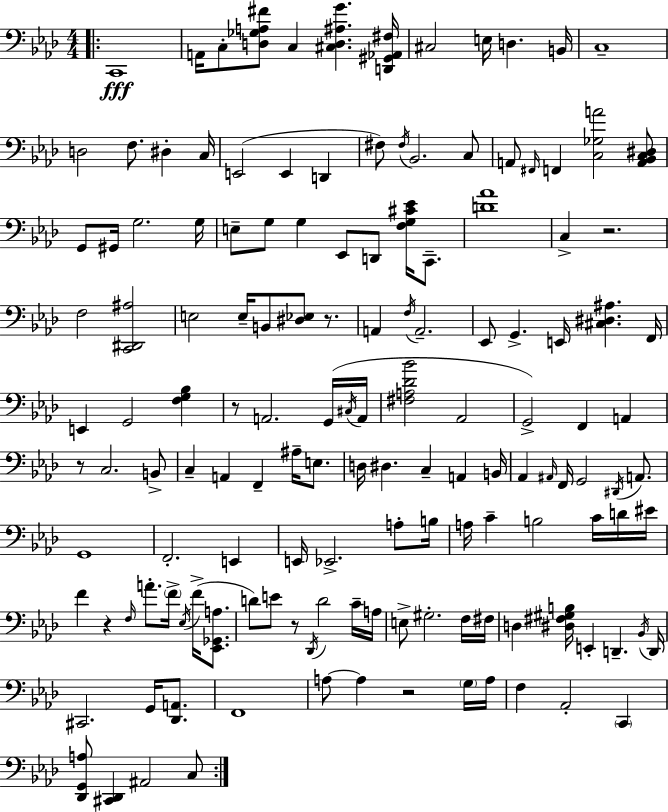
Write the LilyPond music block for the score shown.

{
  \clef bass
  \numericTimeSignature
  \time 4/4
  \key f \minor
  \repeat volta 2 { \bar ".|:" c,1\fff | a,16 c8-. <d ges a fis'>8 c4 <cis d ais g'>4. <d, gis, aes, fis>16 | cis2 e16 d4. b,16 | c1-- | \break d2 f8. dis4-. c16 | e,2( e,4 d,4 | fis8) \acciaccatura { fis16 } bes,2. c8 | a,8 \grace { fis,16 } f,4 <c ges a'>2 <a, bes, c dis>8 | \break g,8 gis,16 g2. g16 | e8-- g8 g4 ees,8 d,8 <f g cis' ees'>16 c,8.-- | <d' aes'>1 | c4-> r2. | \break f2 <c, dis, ais>2 | e2 e16-- b,8 <dis ees>8 r8. | a,4 \acciaccatura { f16 } a,2.-- | ees,8 g,4.-> e,16 <cis dis ais>4. f,16 | \break e,4 g,2 <f g bes>4 | r8 a,2. g,16( \acciaccatura { cis16 } a,16 | <fis a des' bes'>2 aes,2 | g,2->) f,4 a,4 | \break r8 c2. b,8-> | c4-- a,4 f,4-- ais16-- e8. | d16 dis4. c4-- a,4 b,16 | aes,4 \grace { ais,16 } f,16 g,2 \acciaccatura { dis,16 } a,8. | \break g,1 | f,2.-. e,4 | e,16 ees,2.-> a8-. b16 | a16 c'4-- b2 c'16 d'16 eis'16 | \break f'4 r4 \grace { f16 } a'8.-. \parenthesize f'16-> \acciaccatura { ees16 } f'16->( <ees, ges, a>8. | d'8) e'8 r8 \acciaccatura { des,16 } d'2 c'16-- a16 | e8-> gis2.-. f16 fis16 | d4 <dis fis gis b>16 e,4-. d,4.-- \acciaccatura { bes,16 } d,16 | \break cis,2. g,16 <des, a,>8. | f,1 | a8~ a4 r2 \parenthesize g16 a16 | f4 aes,2-. \parenthesize c,4 | \break <des, g, a>8 <cis, des,>4 ais,2 c8 | }
}